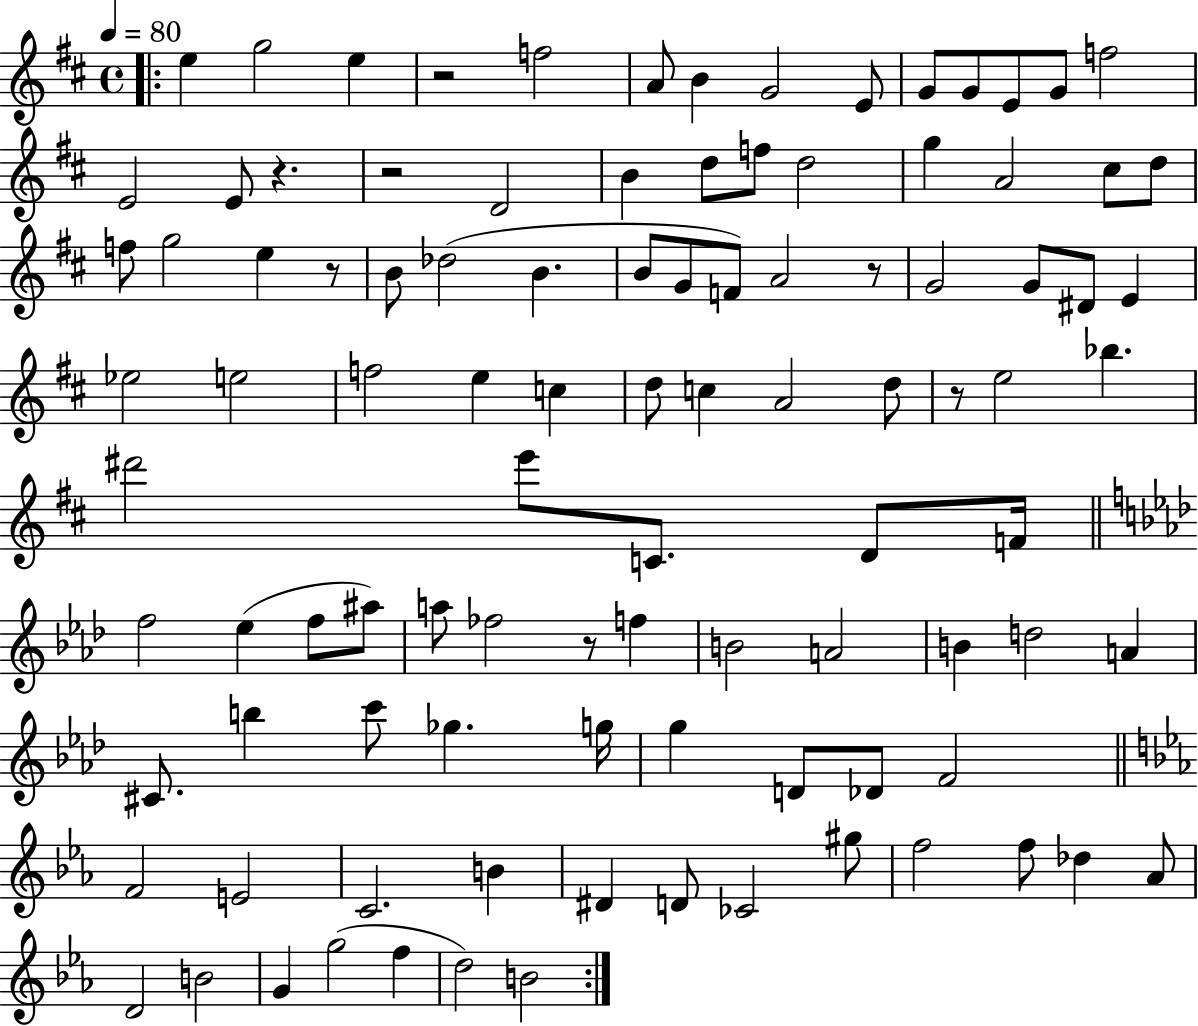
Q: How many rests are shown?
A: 7